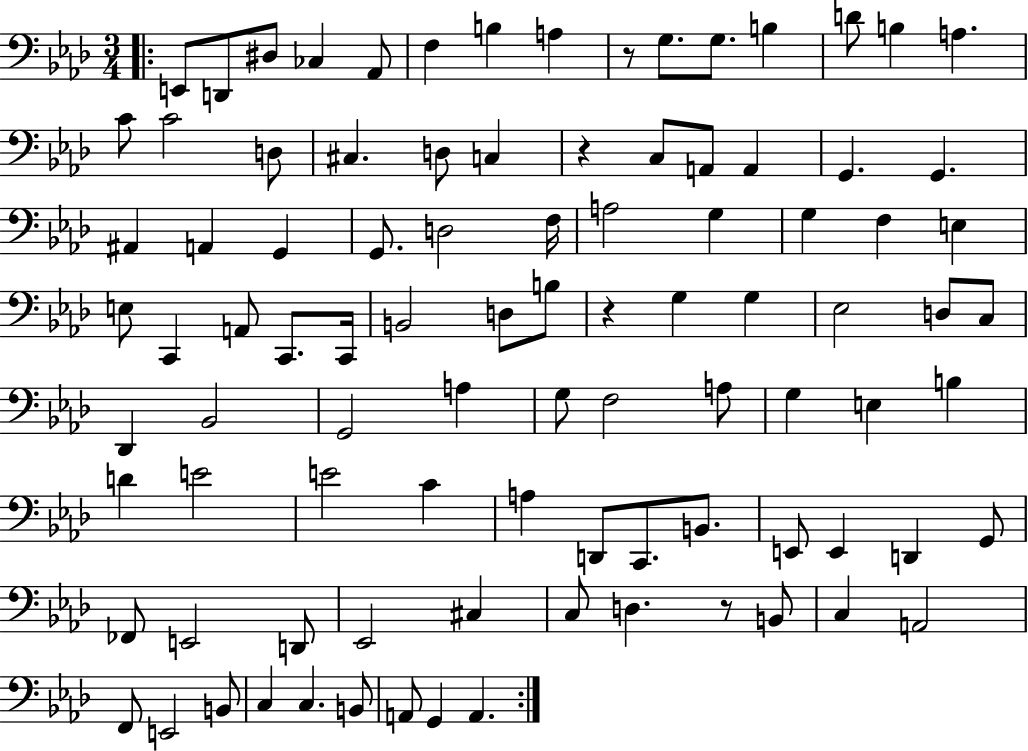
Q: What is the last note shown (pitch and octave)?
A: A2